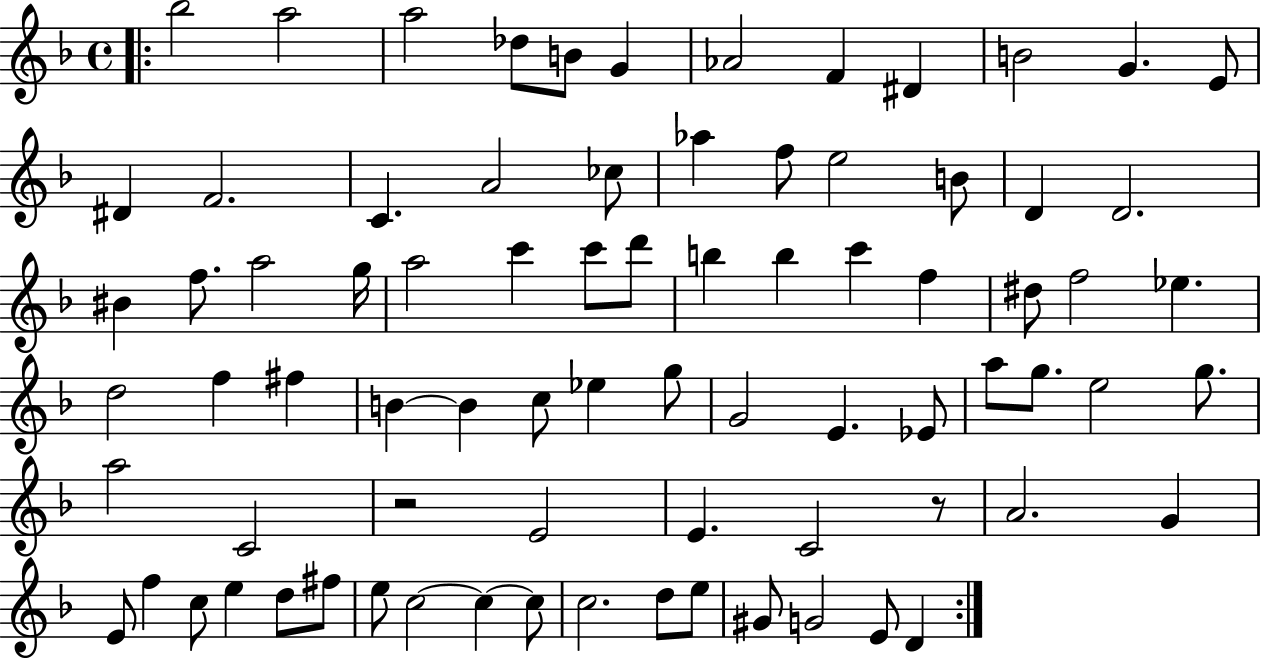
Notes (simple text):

Bb5/h A5/h A5/h Db5/e B4/e G4/q Ab4/h F4/q D#4/q B4/h G4/q. E4/e D#4/q F4/h. C4/q. A4/h Cb5/e Ab5/q F5/e E5/h B4/e D4/q D4/h. B#4/q F5/e. A5/h G5/s A5/h C6/q C6/e D6/e B5/q B5/q C6/q F5/q D#5/e F5/h Eb5/q. D5/h F5/q F#5/q B4/q B4/q C5/e Eb5/q G5/e G4/h E4/q. Eb4/e A5/e G5/e. E5/h G5/e. A5/h C4/h R/h E4/h E4/q. C4/h R/e A4/h. G4/q E4/e F5/q C5/e E5/q D5/e F#5/e E5/e C5/h C5/q C5/e C5/h. D5/e E5/e G#4/e G4/h E4/e D4/q